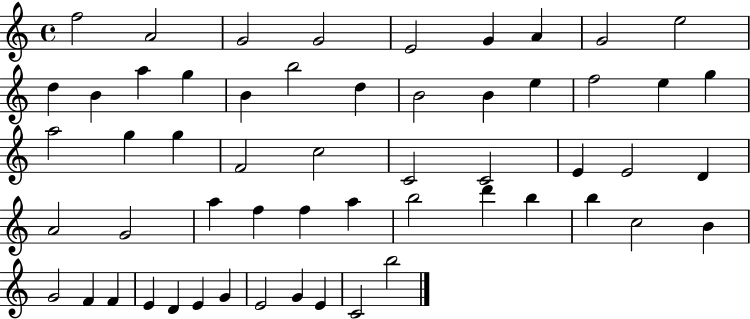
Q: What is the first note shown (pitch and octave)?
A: F5